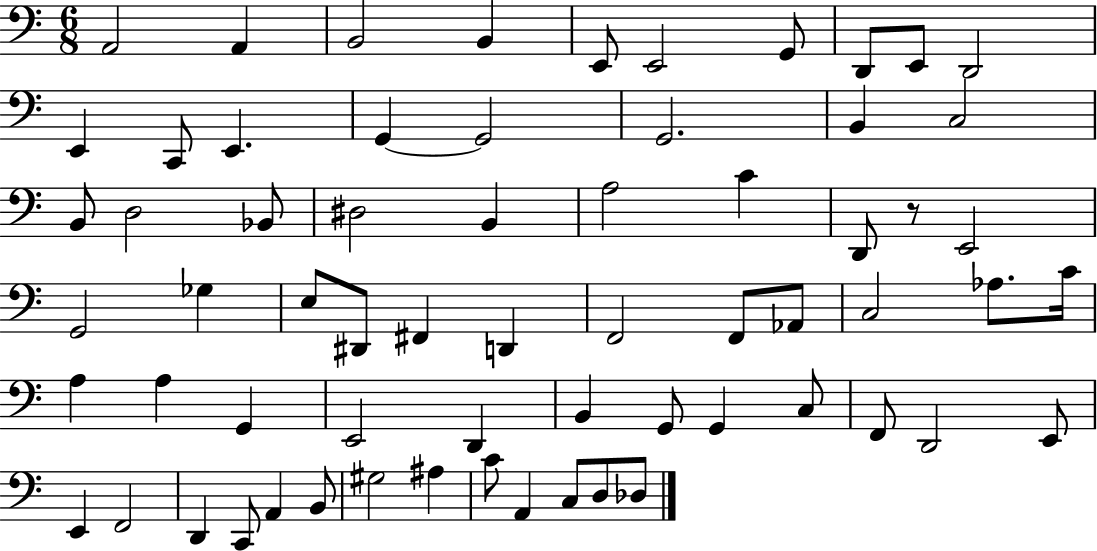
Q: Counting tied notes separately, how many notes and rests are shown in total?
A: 65